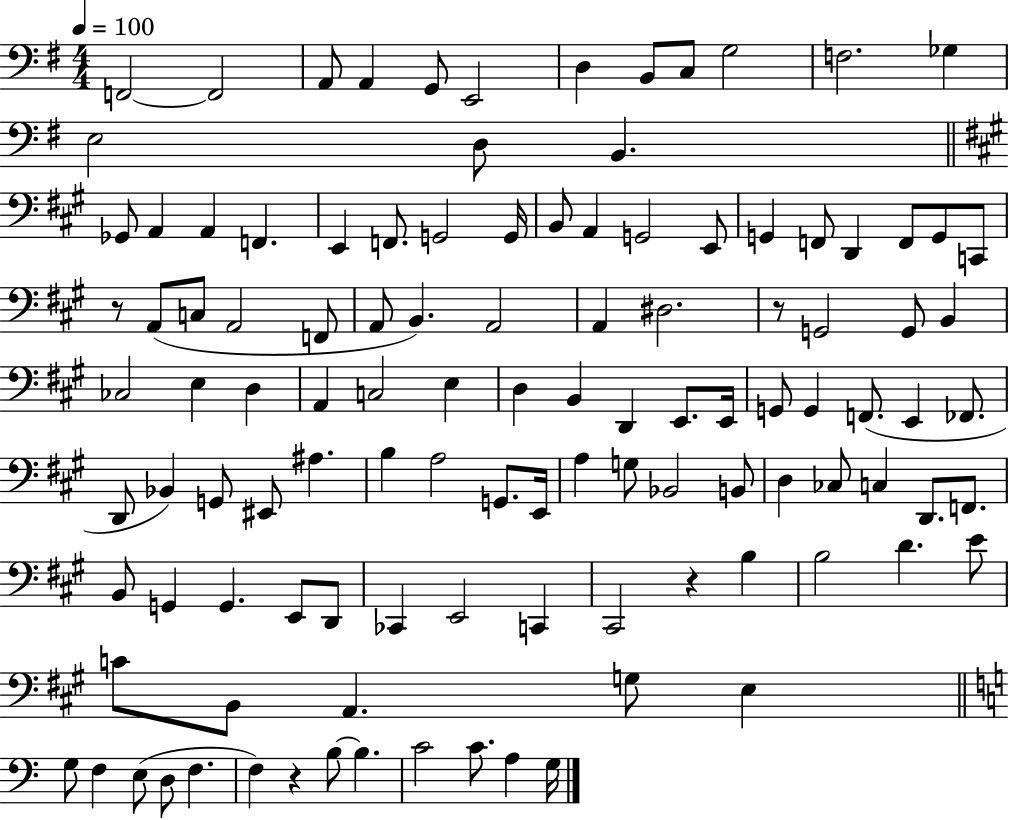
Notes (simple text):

F2/h F2/h A2/e A2/q G2/e E2/h D3/q B2/e C3/e G3/h F3/h. Gb3/q E3/h D3/e B2/q. Gb2/e A2/q A2/q F2/q. E2/q F2/e. G2/h G2/s B2/e A2/q G2/h E2/e G2/q F2/e D2/q F2/e G2/e C2/e R/e A2/e C3/e A2/h F2/e A2/e B2/q. A2/h A2/q D#3/h. R/e G2/h G2/e B2/q Cb3/h E3/q D3/q A2/q C3/h E3/q D3/q B2/q D2/q E2/e. E2/s G2/e G2/q F2/e. E2/q Fb2/e. D2/e Bb2/q G2/e E#2/e A#3/q. B3/q A3/h G2/e. E2/s A3/q G3/e Bb2/h B2/e D3/q Cb3/e C3/q D2/e. F2/e. B2/e G2/q G2/q. E2/e D2/e Cb2/q E2/h C2/q C#2/h R/q B3/q B3/h D4/q. E4/e C4/e B2/e A2/q. G3/e E3/q G3/e F3/q E3/e D3/e F3/q. F3/q R/q B3/e B3/q. C4/h C4/e. A3/q G3/s